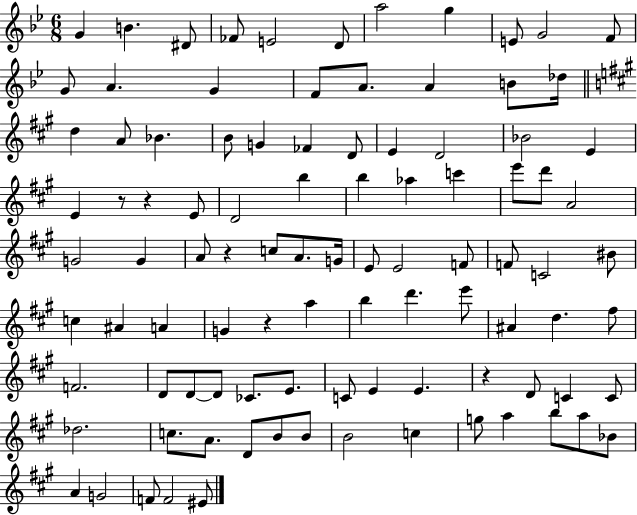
G4/q B4/q. D#4/e Fb4/e E4/h D4/e A5/h G5/q E4/e G4/h F4/e G4/e A4/q. G4/q F4/e A4/e. A4/q B4/e Db5/s D5/q A4/e Bb4/q. B4/e G4/q Fb4/q D4/e E4/q D4/h Bb4/h E4/q E4/q R/e R/q E4/e D4/h B5/q B5/q Ab5/q C6/q E6/e D6/e A4/h G4/h G4/q A4/e R/q C5/e A4/e. G4/s E4/e E4/h F4/e F4/e C4/h B#4/e C5/q A#4/q A4/q G4/q R/q A5/q B5/q D6/q. E6/e A#4/q D5/q. F#5/e F4/h. D4/e D4/e D4/e Cb4/e. E4/e. C4/e E4/q E4/q. R/q D4/e C4/q C4/e Db5/h. C5/e. A4/e. D4/e B4/e B4/e B4/h C5/q G5/e A5/q B5/e A5/e Bb4/e A4/q G4/h F4/e F4/h E#4/e